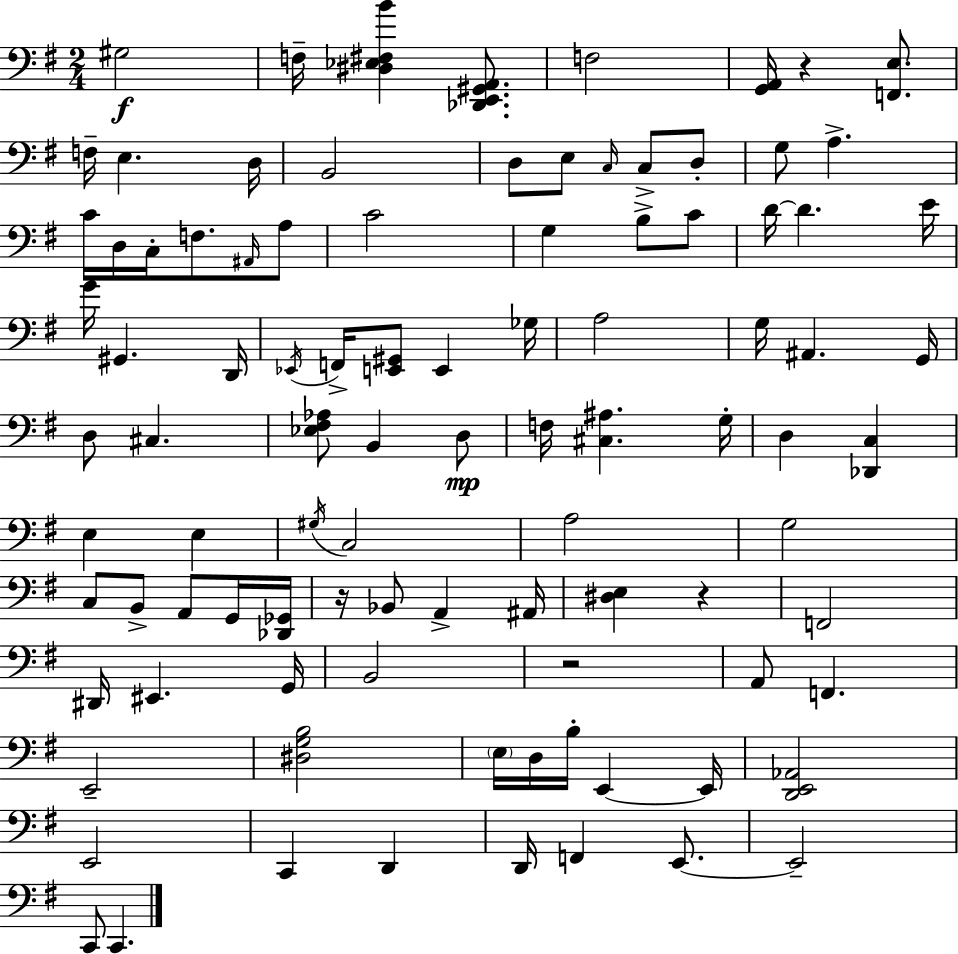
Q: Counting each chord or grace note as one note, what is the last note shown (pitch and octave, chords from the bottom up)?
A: C2